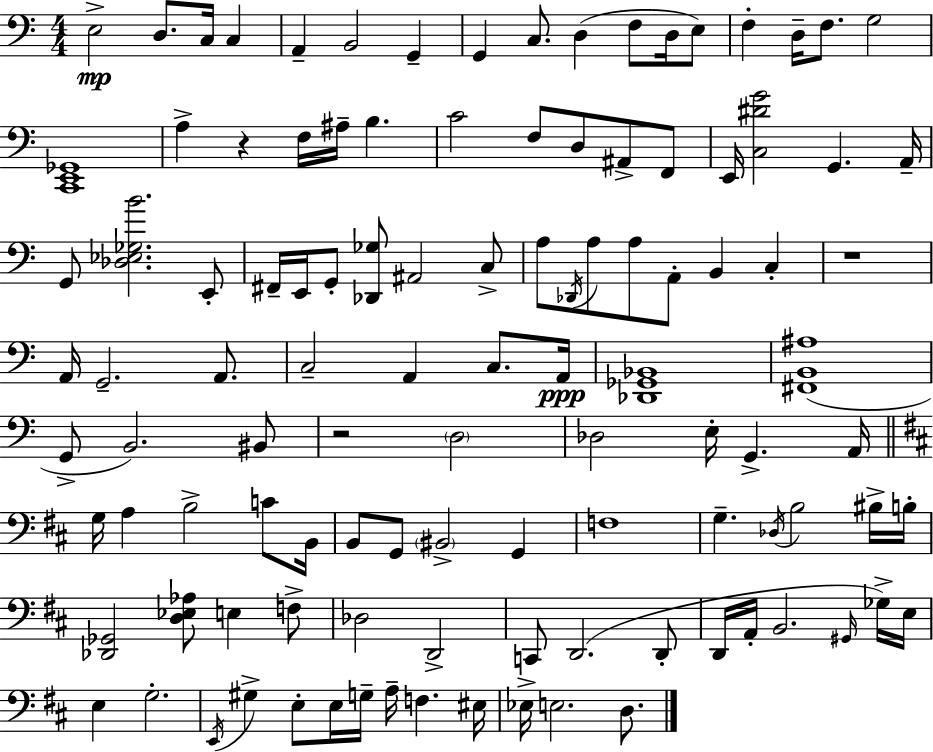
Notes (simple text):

E3/h D3/e. C3/s C3/q A2/q B2/h G2/q G2/q C3/e. D3/q F3/e D3/s E3/e F3/q D3/s F3/e. G3/h [C2,E2,Gb2]/w A3/q R/q F3/s A#3/s B3/q. C4/h F3/e D3/e A#2/e F2/e E2/s [C3,D#4,G4]/h G2/q. A2/s G2/e [Db3,Eb3,Gb3,B4]/h. E2/e F#2/s E2/s G2/e [Db2,Gb3]/e A#2/h C3/e A3/e {Db2/s} A3/e A3/e A2/e B2/q C3/q R/w A2/s G2/h. A2/e. C3/h A2/q C3/e. A2/s [Db2,Gb2,Bb2]/w [F#2,B2,A#3]/w G2/e B2/h. B#2/e R/h D3/h Db3/h E3/s G2/q. A2/s G3/s A3/q B3/h C4/e B2/s B2/e G2/e B#2/h G2/q F3/w G3/q. {Db3/s} B3/h B#3/s B3/s [Db2,Gb2]/h [D3,Eb3,Ab3]/e E3/q F3/e Db3/h D2/h C2/e D2/h. D2/e D2/s A2/s B2/h. {G#2/s} Gb3/s E3/s E3/q G3/h. {E2/s} G#3/q E3/e E3/s G3/s A3/s F3/q. E#3/s Eb3/s E3/h. D3/e.